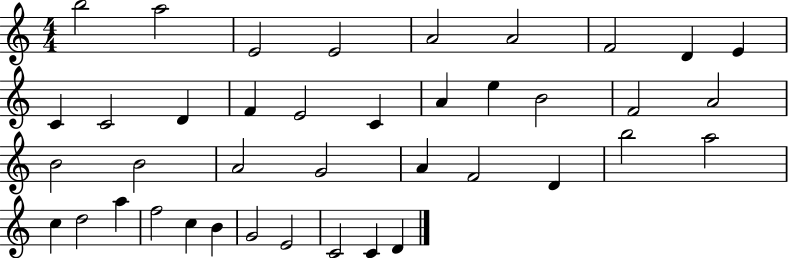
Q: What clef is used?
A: treble